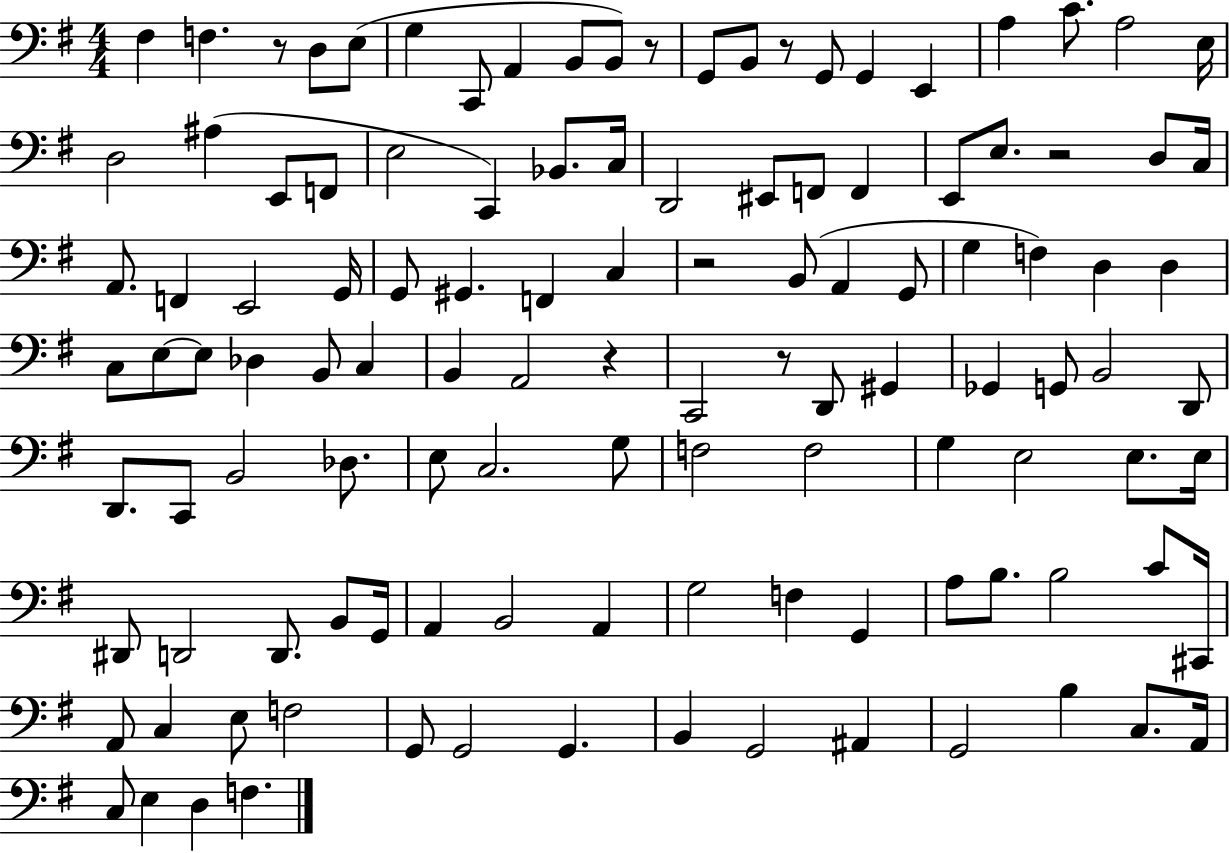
X:1
T:
M:4/4
L:1/8
K:G clef=bass
F,2 =F,3 z D, (E, | G,2 C,, A,,2 B,, B,,) z | G,, B,, z G,, G,,2 E,,2 | A,2 C3/2 A,4 E,/2 |
D,4 (^A,2 E,, =F,, | E,4 C,,2) _B,,3/2 C,/2 | D,,4 ^E,, =F,, =F,,2 | E,, E,3/2 z4 D, C,/2 |
A,,3/2 =F,,2 E,,4 G,,/2 | G,, ^G,,3 =F,,2 C,2 | z4 (B,, A,,2 G,, | G,2 =F,2) D,2 D,2 |
C, E,- E, _D,2 B,, C,2 | B,,2 A,,4 z2 | C,,4 z D,, ^G,,2 | _G,,2 =G,, B,,4 D,, |
D,,3/2 C,, B,,4 _D,3/2 | E, C,6 G, | =F,4 =F,4 | G,2 E,4 E,3/2 E,/2 |
^D,, =D,,4 =D,,3/2 B,, G,,/2 | A,,2 B,,4 A,,2 | G,4 =F,2 G,,2 | A, B,3/2 B,4 C ^C,,/2 |
A,, C,2 E, =F,4 | G,, G,,4 G,,3 | B,,2 G,,4 ^A,,2 | G,,4 B,2 C,3/2 A,,/2 |
C, E,2 D,2 =F,3 |]